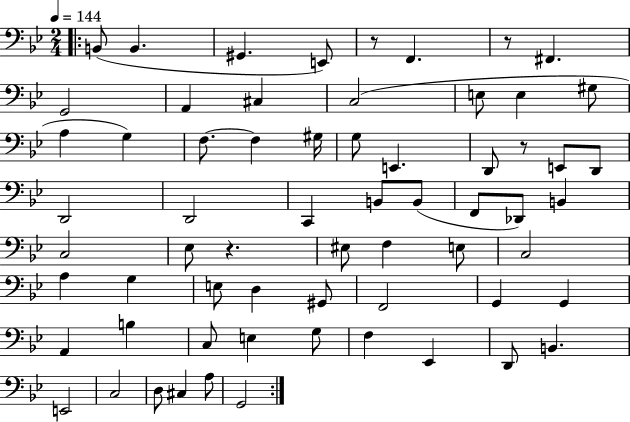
B2/e B2/q. G#2/q. E2/e R/e F2/q. R/e F#2/q. G2/h A2/q C#3/q C3/h E3/e E3/q G#3/e A3/q G3/q F3/e. F3/q G#3/s G3/e E2/q. D2/e R/e E2/e D2/e D2/h D2/h C2/q B2/e B2/e F2/e Db2/e B2/q C3/h Eb3/e R/q. E#3/e F3/q E3/e C3/h A3/q G3/q E3/e D3/q G#2/e F2/h G2/q G2/q A2/q B3/q C3/e E3/q G3/e F3/q Eb2/q D2/e B2/q. E2/h C3/h D3/e C#3/q A3/e G2/h